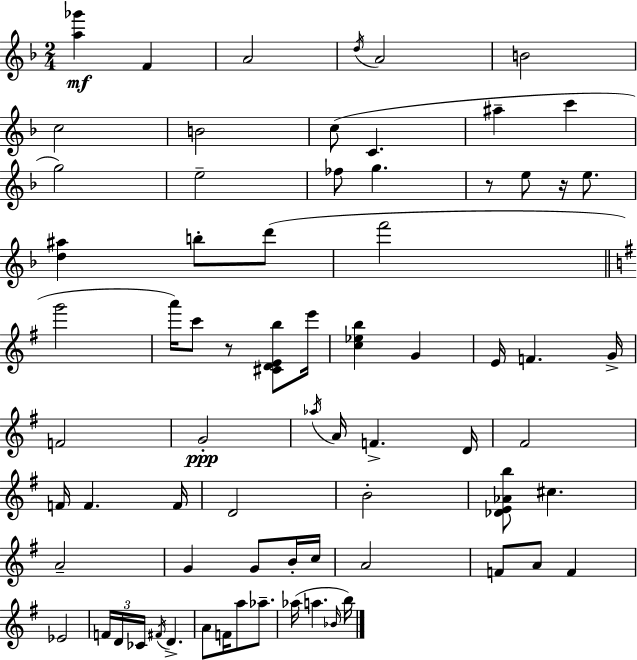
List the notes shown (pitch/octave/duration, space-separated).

[A5,Gb6]/q F4/q A4/h {D5/s} A4/h B4/h C5/h B4/h C5/e C4/q. A#5/q C6/q G5/h E5/h Fb5/e G5/q. R/e E5/e R/s E5/e. [D5,A#5]/q B5/e D6/e F6/h G6/h A6/s C6/e R/e [C#4,D4,E4,B5]/e E6/s [C5,Eb5,B5]/q G4/q E4/s F4/q. G4/s F4/h G4/h {Ab5/s} A4/s F4/q. D4/s F#4/h F4/s F4/q. F4/s D4/h B4/h [Db4,E4,Ab4,B5]/e C#5/q. A4/h G4/q G4/e B4/s C5/s A4/h F4/e A4/e F4/q Eb4/h 3(F4/s D4/s Cb4/s) {F#4/s} D4/q. A4/e F4/s A5/e Ab5/e. Ab5/s A5/q. {Bb4/s} B5/s